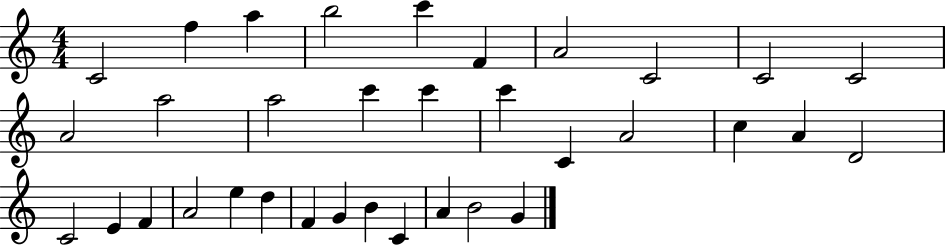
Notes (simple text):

C4/h F5/q A5/q B5/h C6/q F4/q A4/h C4/h C4/h C4/h A4/h A5/h A5/h C6/q C6/q C6/q C4/q A4/h C5/q A4/q D4/h C4/h E4/q F4/q A4/h E5/q D5/q F4/q G4/q B4/q C4/q A4/q B4/h G4/q